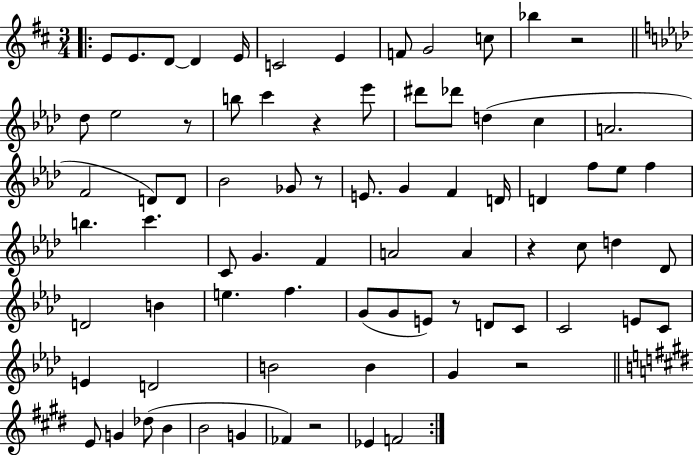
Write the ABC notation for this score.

X:1
T:
M:3/4
L:1/8
K:D
|: E E3/2 D- D2 E/2 | =C4 E2 | =F G4 =c | _b2 z4 ||
K:Ab
d e4 z | =b c'2 z2 e' | ^d' _d' (=d2 c2 | =A6 |
F4 =D) =D | B4 _G z | =E3/2 G2 F2 =D/2 | =D2 f e f2 |
=b3 c'3 | C G3 F2 | =A4 =A2 | z2 c =d2 _D |
=D4 =B2 | =e3 f3 | (G G =E) z =D C | C4 =E C |
=E2 =D4 | =B4 =B2 | G2 z4 ||
K:E
E =G2 (_d B2 | B4 =G2 | _F2) z4 | _E2 =F4 :|